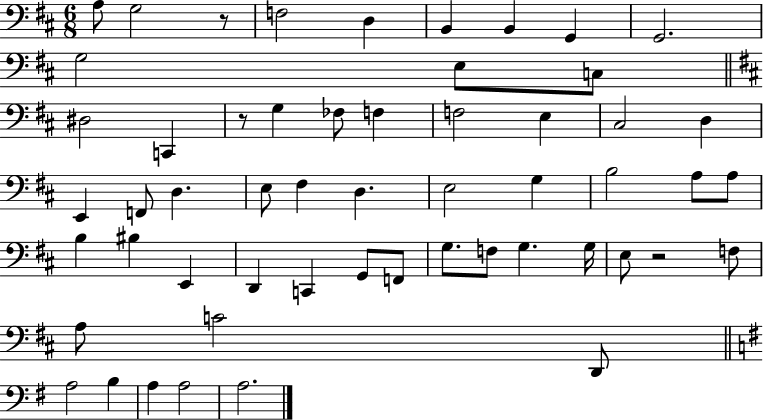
A3/e G3/h R/e F3/h D3/q B2/q B2/q G2/q G2/h. G3/h E3/e C3/e D#3/h C2/q R/e G3/q Fb3/e F3/q F3/h E3/q C#3/h D3/q E2/q F2/e D3/q. E3/e F#3/q D3/q. E3/h G3/q B3/h A3/e A3/e B3/q B#3/q E2/q D2/q C2/q G2/e F2/e G3/e. F3/e G3/q. G3/s E3/e R/h F3/e A3/e C4/h D2/e A3/h B3/q A3/q A3/h A3/h.